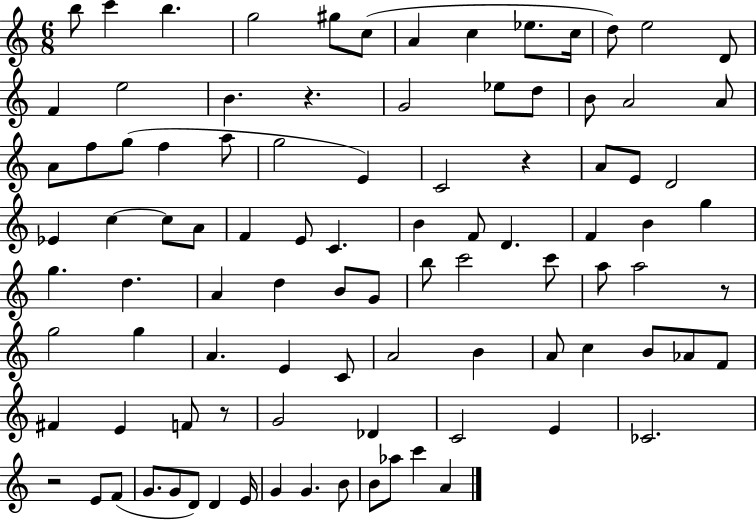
{
  \clef treble
  \numericTimeSignature
  \time 6/8
  \key c \major
  b''8 c'''4 b''4. | g''2 gis''8 c''8( | a'4 c''4 ees''8. c''16 | d''8) e''2 d'8 | \break f'4 e''2 | b'4. r4. | g'2 ees''8 d''8 | b'8 a'2 a'8 | \break a'8 f''8 g''8( f''4 a''8 | g''2 e'4) | c'2 r4 | a'8 e'8 d'2 | \break ees'4 c''4~ c''8 a'8 | f'4 e'8 c'4. | b'4 f'8 d'4. | f'4 b'4 g''4 | \break g''4. d''4. | a'4 d''4 b'8 g'8 | b''8 c'''2 c'''8 | a''8 a''2 r8 | \break g''2 g''4 | a'4. e'4 c'8 | a'2 b'4 | a'8 c''4 b'8 aes'8 f'8 | \break fis'4 e'4 f'8 r8 | g'2 des'4 | c'2 e'4 | ces'2. | \break r2 e'8 f'8( | g'8. g'8 d'8) d'4 e'16 | g'4 g'4. b'8 | b'8 aes''8 c'''4 a'4 | \break \bar "|."
}